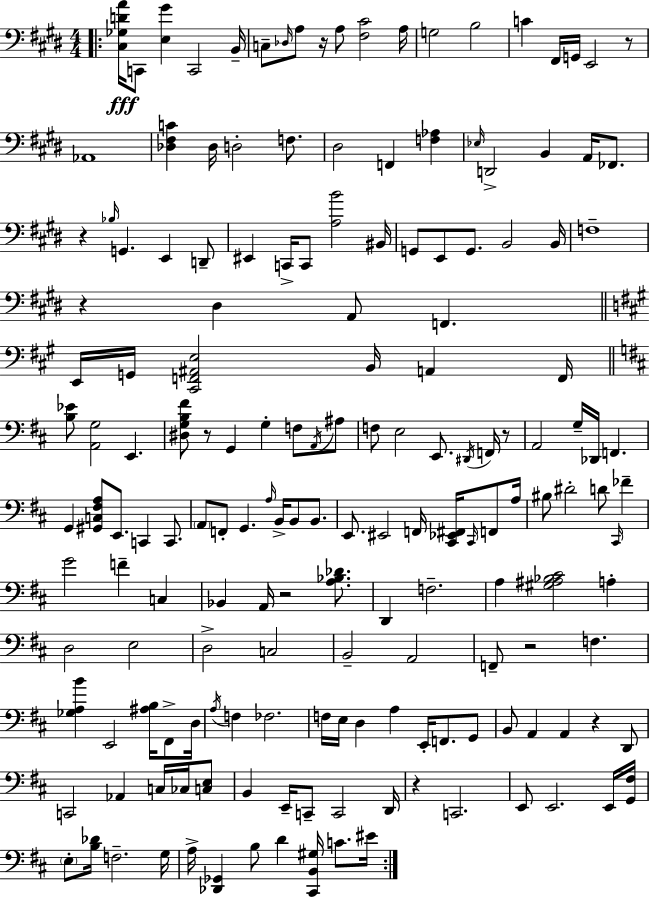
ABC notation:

X:1
T:
M:4/4
L:1/8
K:E clef=bass
|: !fff![C,_G,=DA]/2 =C,, [E,^G]2 =C,,4 !tenuto!B,,/2 | !tenuto!=C, {_D,/2} A, z/2 A, [F,^C]4 A,/2 | =G,4 B,4 | =C2 F,,/2 =G,,/2 E,,4 z |
_A,,8 | [_D,F,=C]2 _D,/2 .=D,4 =F,3/2 | D,4 =F,,2 [=F,_A,]2 | {_E,/2} !accent!=D,,4 B,,2 A,,/2 _F,,3/2 |
z2 {_B,/2} =G,,3 E,,2 !tenuto!=D,, | ^E,,2 !accent!=C,,/2 =C,, [A,B]4 ^B,,/2 | =G,, E,, =G,,3/2 B,,4 B,,/2 | !tenuto!=F,8 |
z2 D,2 A,, =F,,3 ||
K:A clef=bass
E,,/2 =G,,/2 [C,,=F,,^A,,E,]4 B,,/2 =A,,2 =F,,/2 ||
K:D clef=bass
[B,_E] [A,,G,]4 =E,,3 | [^D,G,B,F] z G,,2 .G,2 =F, {/A,,/2} ^A, | =F, E,4 E,,3/2 {/^D,,/2} =F,,/2 z | A,,4 !tenuto!G,/2 _D,,/2 =F,,3 |
G,,2 [^G,,=C,F,A,] E,,3/2 =C,,2 =C,,3/2 | A,, .=F,, G,,3 {A,/2} !accent!B,,/2 B,, B,,3/2 | E,,3/2 ^E,,4 =F,,/2 [C,,_E,,^F,,]/2 {C,,/2} =F,, A,/2 | ^B, .^D4 =D {C,,/2} !tenuto!_F2 |
G4 !tenuto!=F2 =C,2 | _B,,2 A,,/2 z4 [A,_B,_D]3/2 | D,,2 !tenuto!=F,6 | A,2 [^G,^A,_B,C]4 .=A,2 |
D,4 E,4 | !accent!D,4 =C,4 | !tenuto!B,,4 A,,4 | !tenuto!=F,, z4 =F,3 |
[_G,A,B]2 E,,4 [^A,B,]/2 !accent!F,, D,/2 | {/A,/2} =F,2 _F,6 | =F,/2 E,/2 D,2 A,2 .E,,/2 =F,,3/2 G,, | B,, A,,2 A,,2 z2 D,, |
=C,,4 _A,,2 =C,/2 _C,/2 [=C,E,] | B,,2 !tenuto!E,,/2 !tenuto!=C,, =C,,4 D,,/2 | z2 =C,,6 | E,, E,,6 E,,/2 [G,,F,]/2 |
.E, [B,_D]/2 !tenuto!=F,6 G,/2 | !accent!A,/2 [_D,,_G,,]2 B, =D2 [C,,B,,^G,]/2 =C3/2 ^E/2 :|